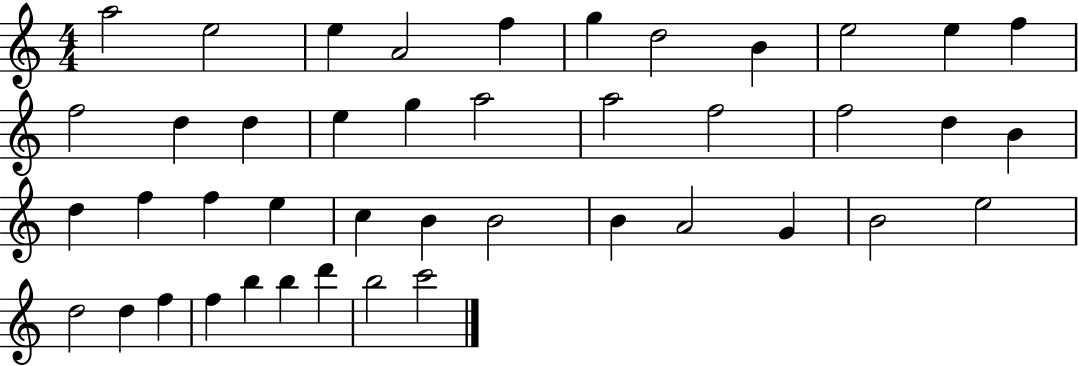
{
  \clef treble
  \numericTimeSignature
  \time 4/4
  \key c \major
  a''2 e''2 | e''4 a'2 f''4 | g''4 d''2 b'4 | e''2 e''4 f''4 | \break f''2 d''4 d''4 | e''4 g''4 a''2 | a''2 f''2 | f''2 d''4 b'4 | \break d''4 f''4 f''4 e''4 | c''4 b'4 b'2 | b'4 a'2 g'4 | b'2 e''2 | \break d''2 d''4 f''4 | f''4 b''4 b''4 d'''4 | b''2 c'''2 | \bar "|."
}